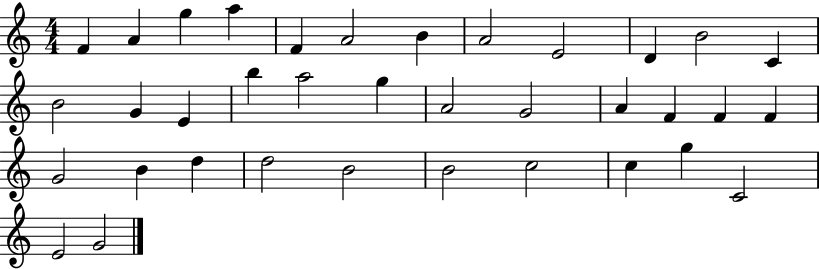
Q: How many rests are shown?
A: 0